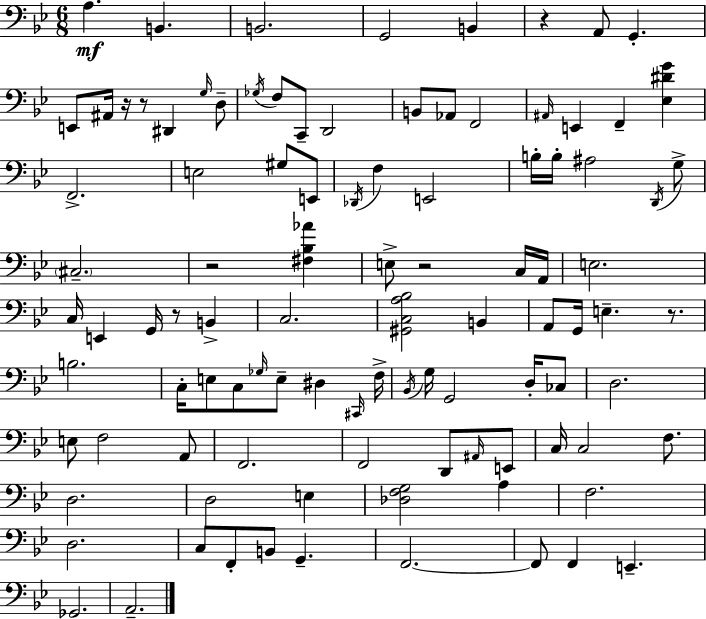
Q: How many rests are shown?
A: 7